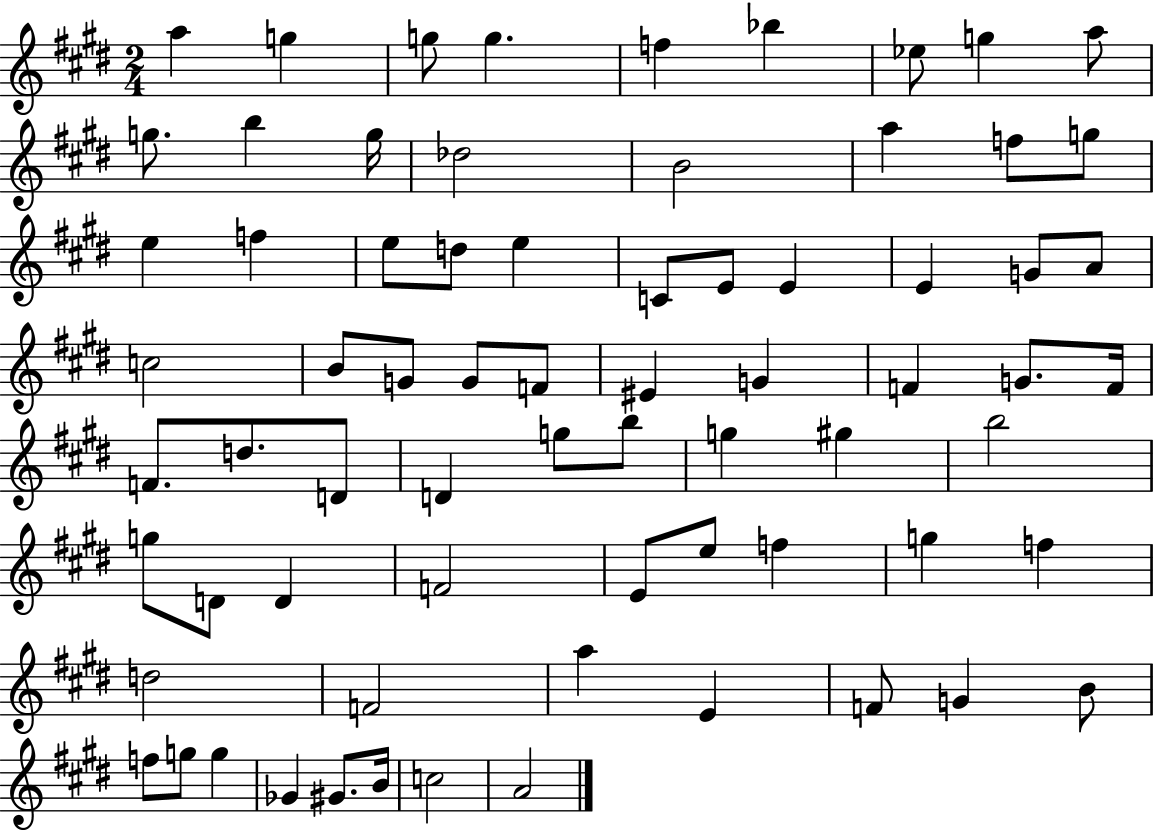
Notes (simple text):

A5/q G5/q G5/e G5/q. F5/q Bb5/q Eb5/e G5/q A5/e G5/e. B5/q G5/s Db5/h B4/h A5/q F5/e G5/e E5/q F5/q E5/e D5/e E5/q C4/e E4/e E4/q E4/q G4/e A4/e C5/h B4/e G4/e G4/e F4/e E#4/q G4/q F4/q G4/e. F4/s F4/e. D5/e. D4/e D4/q G5/e B5/e G5/q G#5/q B5/h G5/e D4/e D4/q F4/h E4/e E5/e F5/q G5/q F5/q D5/h F4/h A5/q E4/q F4/e G4/q B4/e F5/e G5/e G5/q Gb4/q G#4/e. B4/s C5/h A4/h